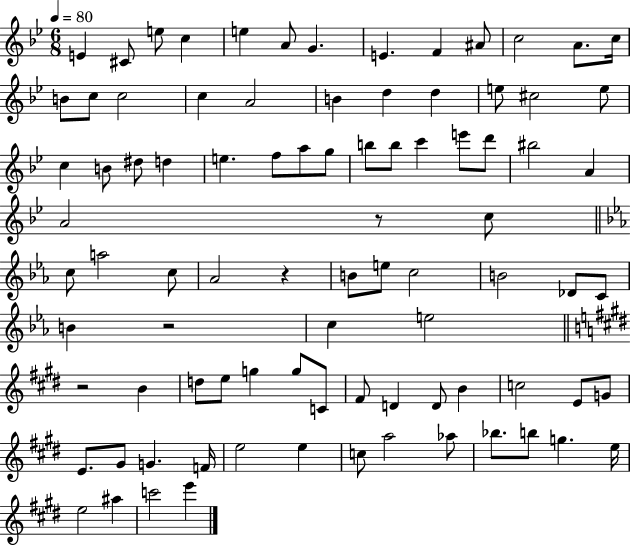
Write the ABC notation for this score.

X:1
T:
M:6/8
L:1/8
Q:1/4=80
K:Bb
=E2 ^C =e =c2 | =e2 A G3 | =E3 F2 ^A | c4 A3/2 c/2 |
=B c c4 | c2 A4 | =B2 d2 d2 | =e ^c4 =e |
c2 =B ^d =d2 | =e3 f a g | =b =b c'2 =e' d' | ^b4 A2 |
A4 z c ||
K:Eb
c =a4 c | A4 z2 | =B =e c4 | =B4 _D C |
=B2 z4 | c2 =e4 ||
K:E
z4 B2 | =d e =g2 =g =C | F =D2 =D B2 | =c4 E =G |
E3/2 G =G3 =F/2 | e4 e2 | =c a4 _a | _b3/2 =b =g3 e/2 |
e4 ^a2 | =c'4 e'2 |]